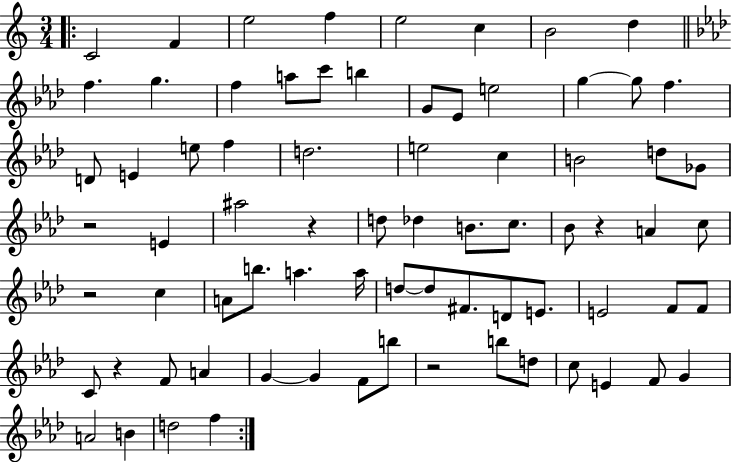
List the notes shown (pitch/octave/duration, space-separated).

C4/h F4/q E5/h F5/q E5/h C5/q B4/h D5/q F5/q. G5/q. F5/q A5/e C6/e B5/q G4/e Eb4/e E5/h G5/q G5/e F5/q. D4/e E4/q E5/e F5/q D5/h. E5/h C5/q B4/h D5/e Gb4/e R/h E4/q A#5/h R/q D5/e Db5/q B4/e. C5/e. Bb4/e R/q A4/q C5/e R/h C5/q A4/e B5/e. A5/q. A5/s D5/e D5/e F#4/e. D4/e E4/e. E4/h F4/e F4/e C4/e R/q F4/e A4/q G4/q G4/q F4/e B5/e R/h B5/e D5/e C5/e E4/q F4/e G4/q A4/h B4/q D5/h F5/q